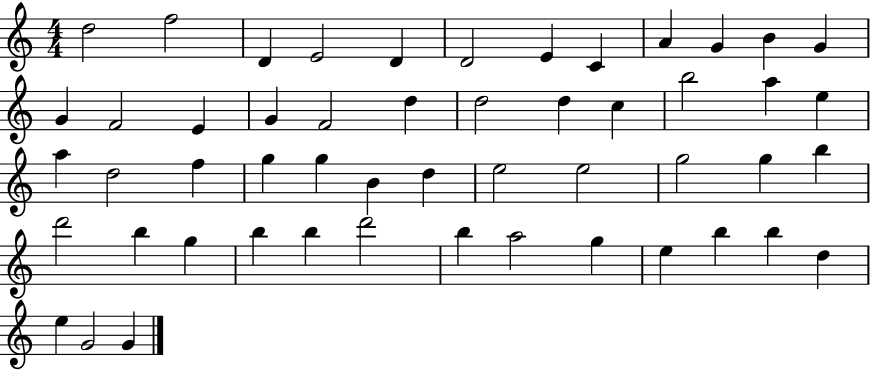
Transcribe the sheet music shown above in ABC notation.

X:1
T:
M:4/4
L:1/8
K:C
d4 f4 | D2 E4 D2 | D4 E2 C2 | A2 G2 B2 G2 |
G2 F4 E2 | G2 F4 d2 | d4 d2 c2 | b4 a2 e2 |
a2 d4 f2 | g2 g2 B2 d2 | e4 e4 | g4 g2 b2 |
d'4 b2 g2 | b2 b2 d'4 | b2 a4 g2 | e2 b2 b2 d2 |
e2 G4 G2 |]